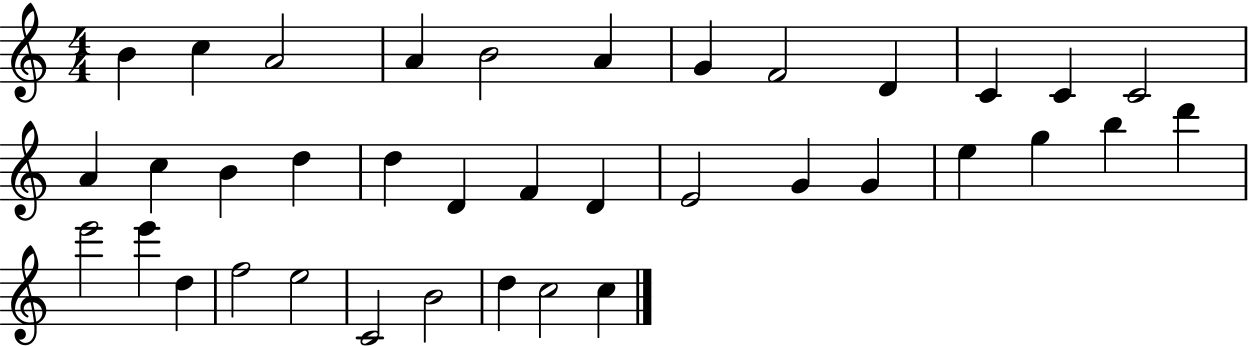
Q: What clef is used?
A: treble